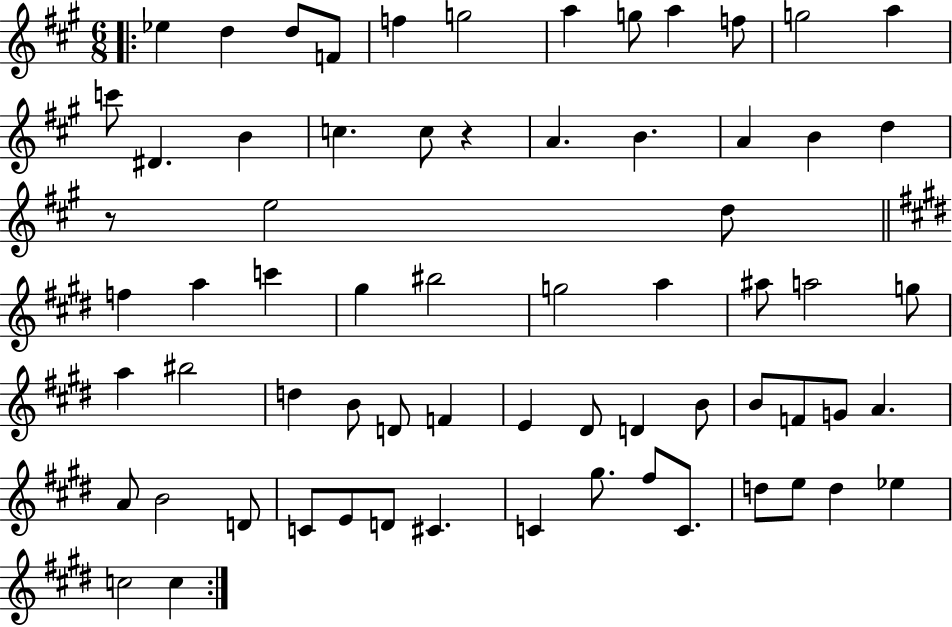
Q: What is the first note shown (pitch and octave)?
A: Eb5